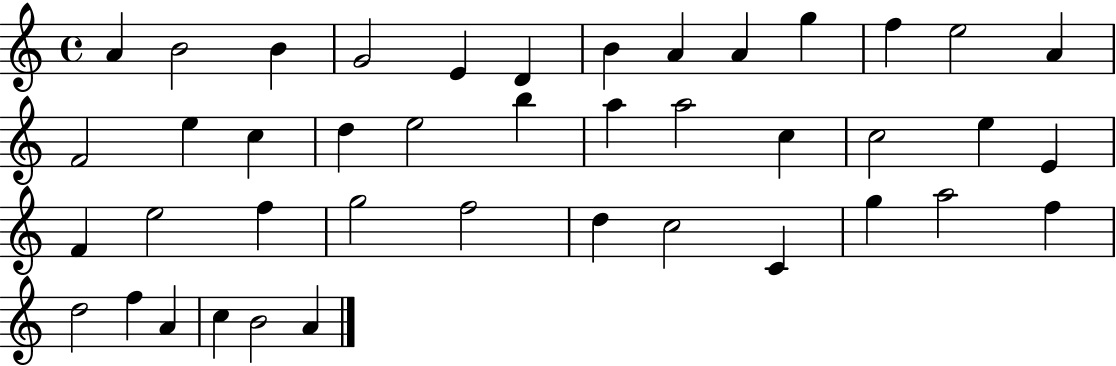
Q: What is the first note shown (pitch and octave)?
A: A4